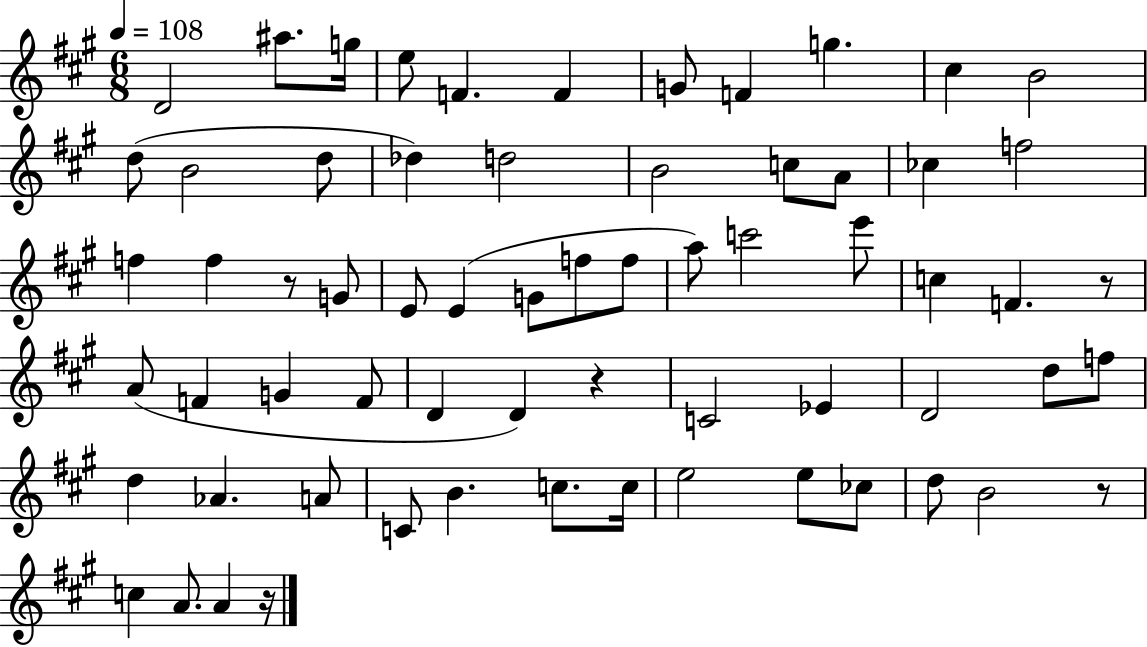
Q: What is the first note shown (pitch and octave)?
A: D4